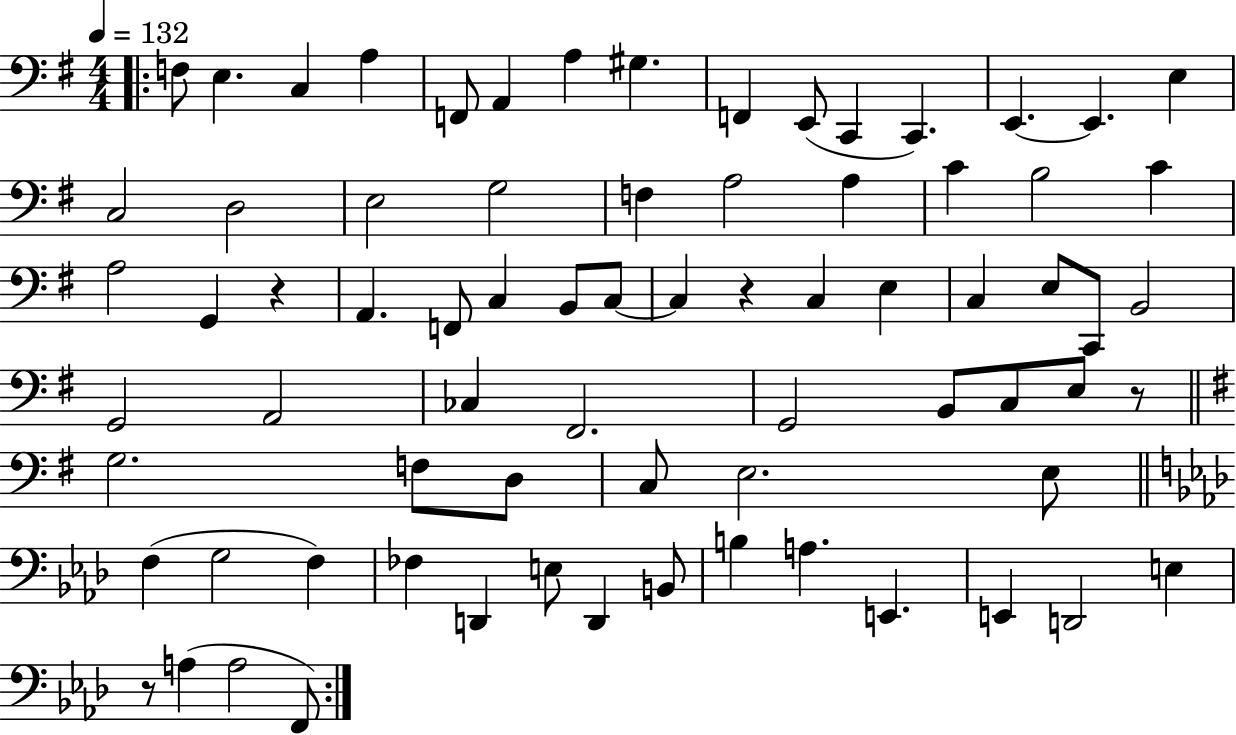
{
  \clef bass
  \numericTimeSignature
  \time 4/4
  \key g \major
  \tempo 4 = 132
  \repeat volta 2 { \bar ".|:" f8 e4. c4 a4 | f,8 a,4 a4 gis4. | f,4 e,8( c,4 c,4.) | e,4.~ e,4. e4 | \break c2 d2 | e2 g2 | f4 a2 a4 | c'4 b2 c'4 | \break a2 g,4 r4 | a,4. f,8 c4 b,8 c8~ | c4 r4 c4 e4 | c4 e8 c,8 b,2 | \break g,2 a,2 | ces4 fis,2. | g,2 b,8 c8 e8 r8 | \bar "||" \break \key e \minor g2. f8 d8 | c8 e2. e8 | \bar "||" \break \key f \minor f4( g2 f4) | fes4 d,4 e8 d,4 b,8 | b4 a4. e,4. | e,4 d,2 e4 | \break r8 a4( a2 f,8) | }
}